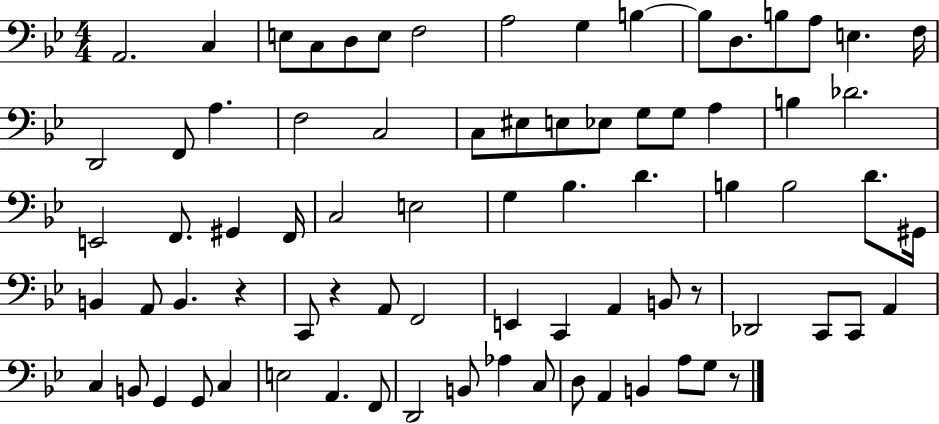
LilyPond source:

{
  \clef bass
  \numericTimeSignature
  \time 4/4
  \key bes \major
  a,2. c4 | e8 c8 d8 e8 f2 | a2 g4 b4~ | b8 d8. b8 a8 e4. f16 | \break d,2 f,8 a4. | f2 c2 | c8 eis8 e8 ees8 g8 g8 a4 | b4 des'2. | \break e,2 f,8. gis,4 f,16 | c2 e2 | g4 bes4. d'4. | b4 b2 d'8. gis,16 | \break b,4 a,8 b,4. r4 | c,8 r4 a,8 f,2 | e,4 c,4 a,4 b,8 r8 | des,2 c,8 c,8 a,4 | \break c4 b,8 g,4 g,8 c4 | e2 a,4. f,8 | d,2 b,8 aes4 c8 | d8 a,4 b,4 a8 g8 r8 | \break \bar "|."
}